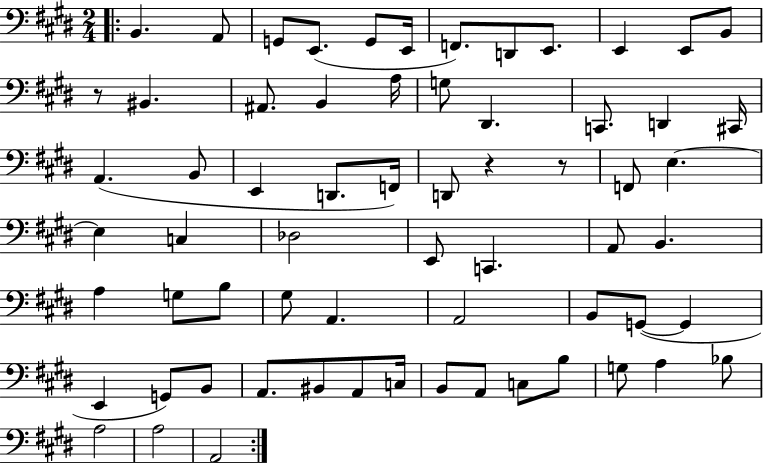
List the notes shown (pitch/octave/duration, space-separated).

B2/q. A2/e G2/e E2/e. G2/e E2/s F2/e. D2/e E2/e. E2/q E2/e B2/e R/e B#2/q. A#2/e. B2/q A3/s G3/e D#2/q. C2/e. D2/q C#2/s A2/q. B2/e E2/q D2/e. F2/s D2/e R/q R/e F2/e E3/q. E3/q C3/q Db3/h E2/e C2/q. A2/e B2/q. A3/q G3/e B3/e G#3/e A2/q. A2/h B2/e G2/e G2/q E2/q G2/e B2/e A2/e. B#2/e A2/e C3/s B2/e A2/e C3/e B3/e G3/e A3/q Bb3/e A3/h A3/h A2/h